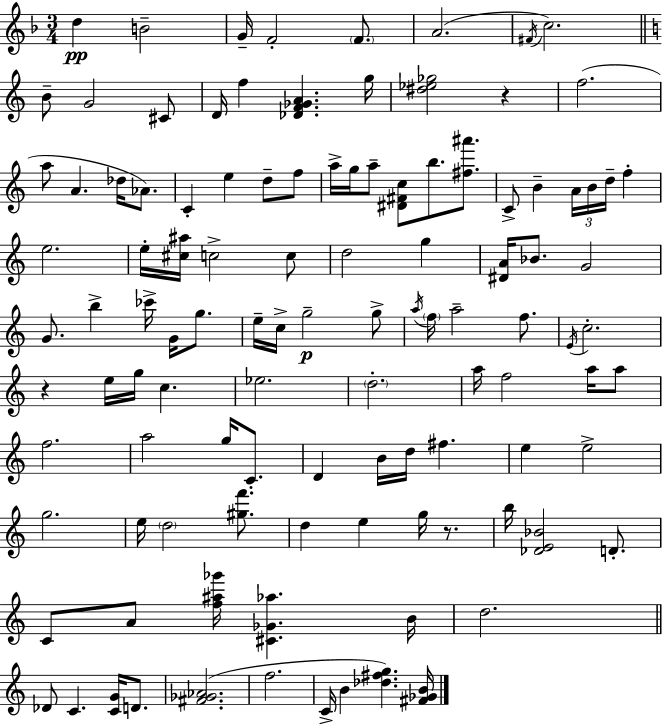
D5/q B4/h G4/s F4/h F4/e. A4/h. {F#4/s} C5/h. B4/e G4/h C#4/e D4/s F5/q [Db4,F4,Gb4,A4]/q. G5/s [D#5,Eb5,Gb5]/h R/q F5/h. A5/e A4/q. Db5/s Ab4/e. C4/q E5/q D5/e F5/e A5/s G5/s A5/e [D#4,F#4,C5]/e B5/e. [F#5,A#6]/e. C4/e B4/q 3(A4/s B4/s D5/s) F5/q E5/h. E5/s [C#5,A#5]/s C5/h C5/e D5/h G5/q [D#4,A4]/s Bb4/e. G4/h G4/e. B5/q Cb6/s G4/s G5/e. E5/s C5/s G5/h G5/e {A5/s} F5/s A5/h F5/e. {E4/s} C5/h. R/q E5/s G5/s C5/q. Eb5/h. D5/h. A5/s F5/h A5/s A5/e F5/h. A5/h G5/s C4/e. D4/q B4/s D5/s F#5/q. E5/q E5/h G5/h. E5/s D5/h [G#5,F6]/e. D5/q E5/q G5/s R/e. B5/s [Db4,E4,Bb4]/h D4/e. C4/e A4/e [F5,A#5,Gb6]/s [C#4,Gb4,Ab5]/q. B4/s D5/h. Db4/e C4/q. [C4,G4]/s D4/e. [F#4,Gb4,Ab4]/h. F5/h. C4/s B4/q [Db5,F#5,G5]/q. [F#4,Gb4,B4]/s